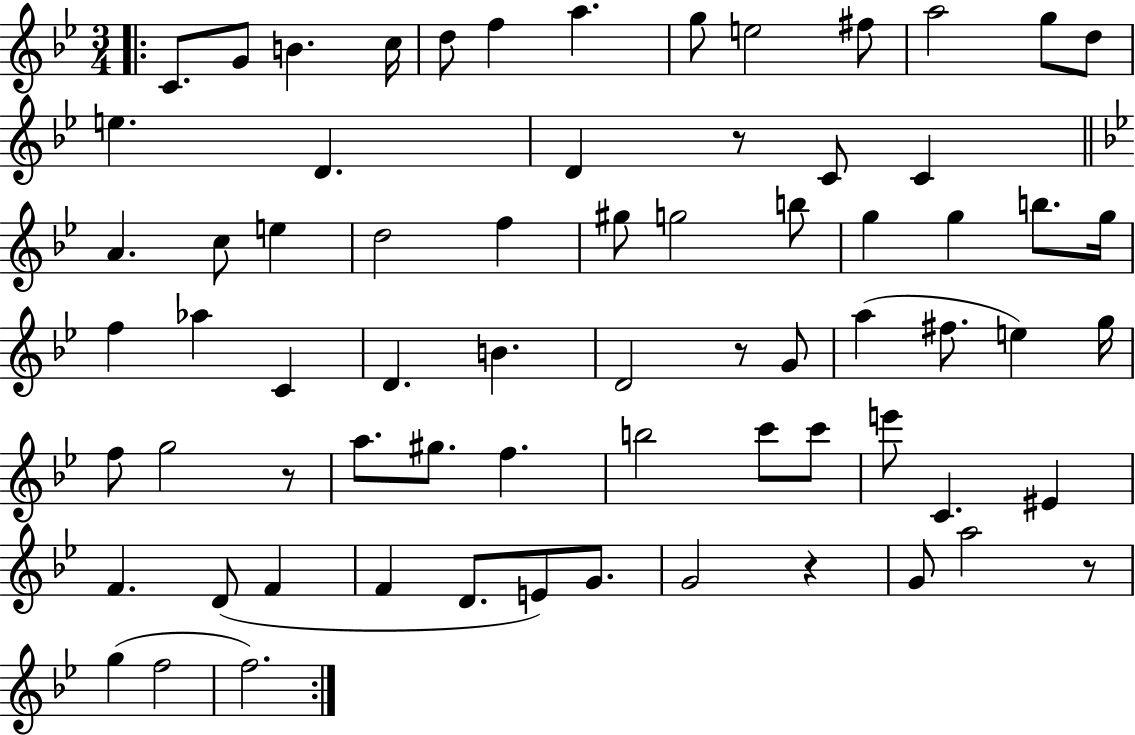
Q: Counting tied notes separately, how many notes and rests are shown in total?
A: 70